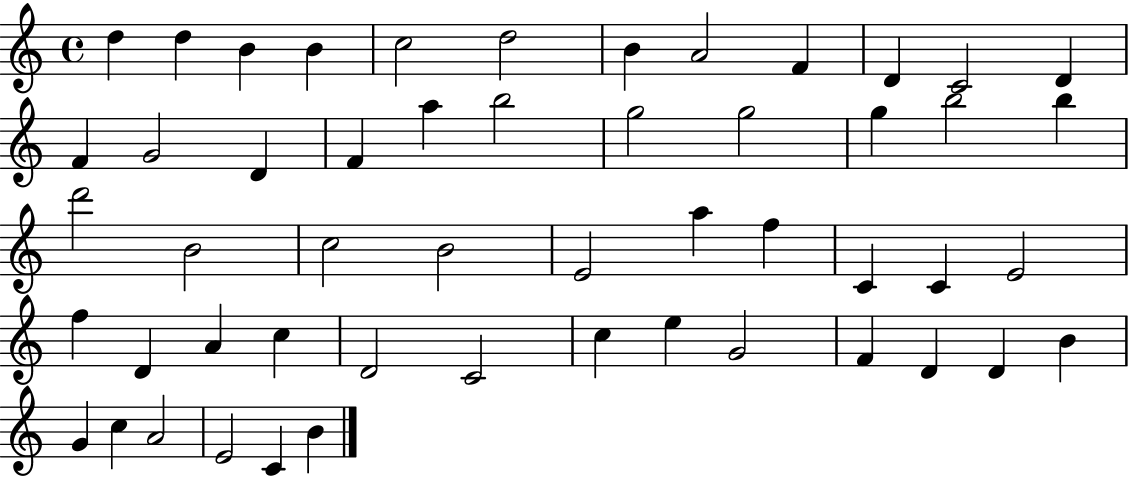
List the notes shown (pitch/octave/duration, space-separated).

D5/q D5/q B4/q B4/q C5/h D5/h B4/q A4/h F4/q D4/q C4/h D4/q F4/q G4/h D4/q F4/q A5/q B5/h G5/h G5/h G5/q B5/h B5/q D6/h B4/h C5/h B4/h E4/h A5/q F5/q C4/q C4/q E4/h F5/q D4/q A4/q C5/q D4/h C4/h C5/q E5/q G4/h F4/q D4/q D4/q B4/q G4/q C5/q A4/h E4/h C4/q B4/q